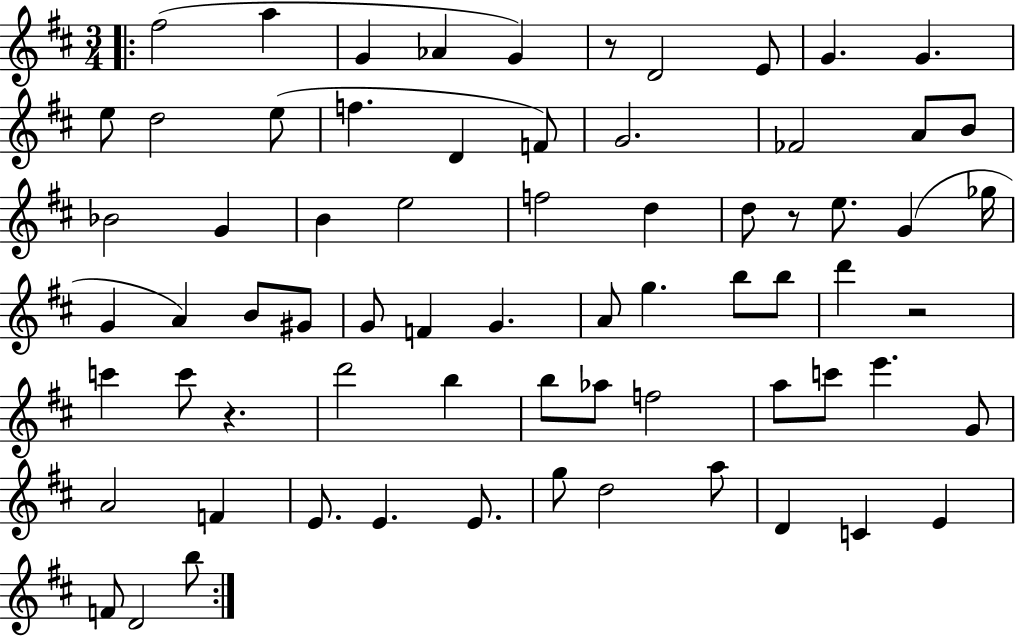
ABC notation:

X:1
T:
M:3/4
L:1/8
K:D
|: (f4 a2 | G2 _A2 G2) | z D4 E | G3 G3 |
e d4 (e | =f3 D2 =F) | G6 | _F4 A B |
_B4 G2 | B2 e4 | =f4 d2 | d z e3/2 (G2 _g/2 |
G2 A2) B ^G | G =F2 G3 | A g3 b b | d'2 z4 |
=c'2 =c' z3 | d'4 b2 | b _a =f4 | a =c' e'3 G |
A4 =F2 | E3/2 E3 E3/2 | g d4 a | D2 =C2 E2 |
=F D4 b :|